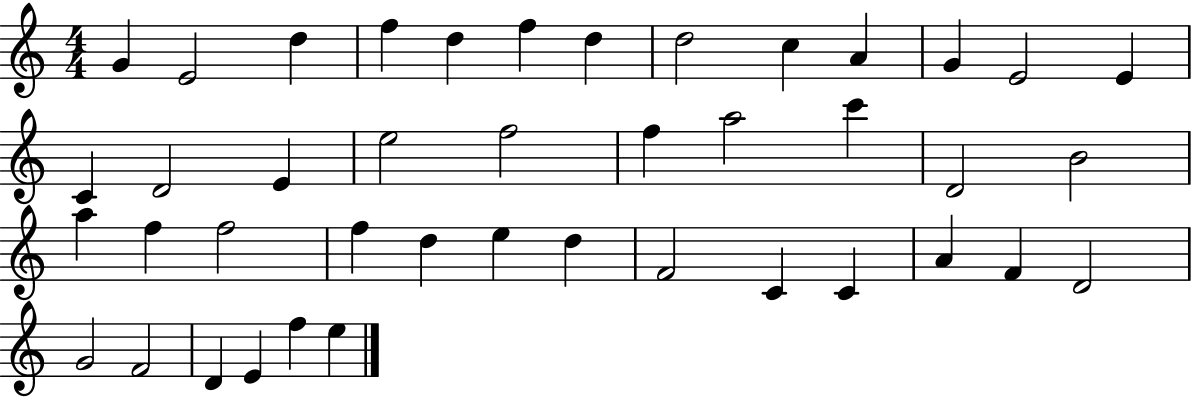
{
  \clef treble
  \numericTimeSignature
  \time 4/4
  \key c \major
  g'4 e'2 d''4 | f''4 d''4 f''4 d''4 | d''2 c''4 a'4 | g'4 e'2 e'4 | \break c'4 d'2 e'4 | e''2 f''2 | f''4 a''2 c'''4 | d'2 b'2 | \break a''4 f''4 f''2 | f''4 d''4 e''4 d''4 | f'2 c'4 c'4 | a'4 f'4 d'2 | \break g'2 f'2 | d'4 e'4 f''4 e''4 | \bar "|."
}